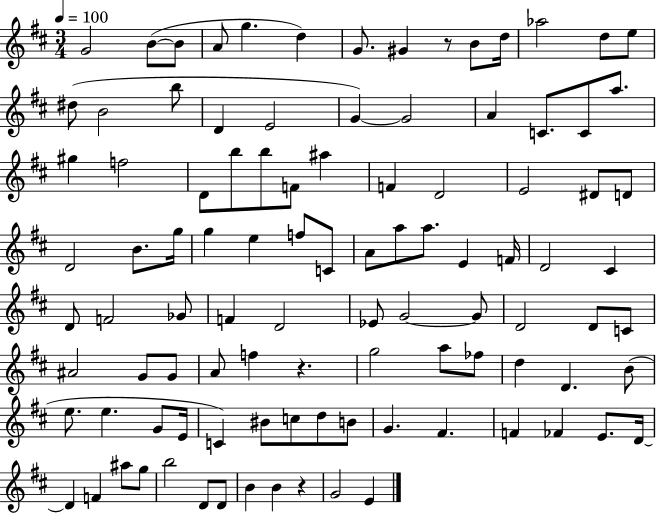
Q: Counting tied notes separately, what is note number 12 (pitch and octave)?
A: D5